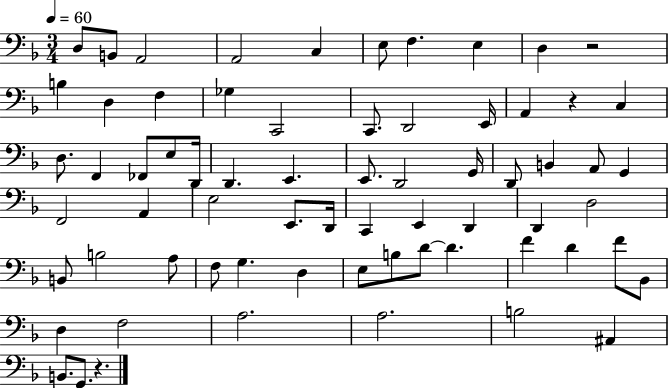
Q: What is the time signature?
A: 3/4